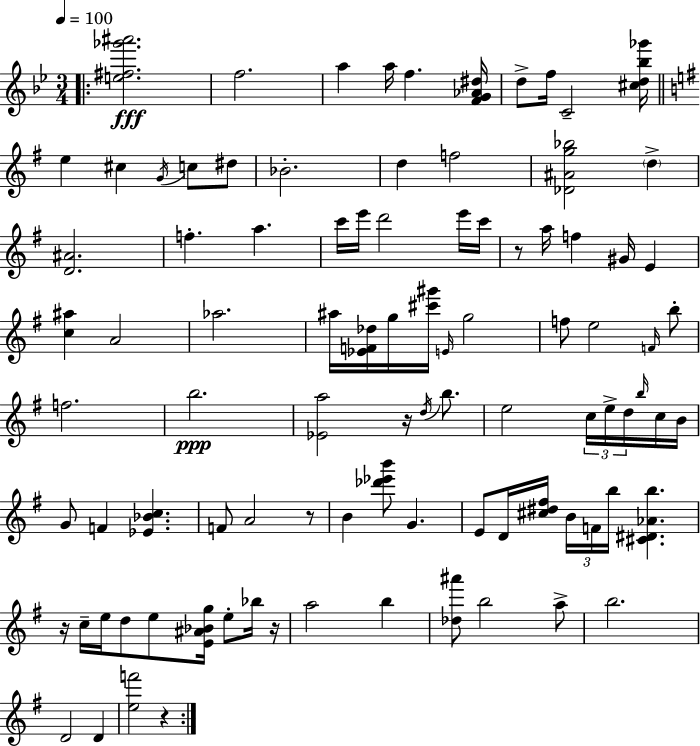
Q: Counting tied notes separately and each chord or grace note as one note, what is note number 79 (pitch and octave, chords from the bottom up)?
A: Bb5